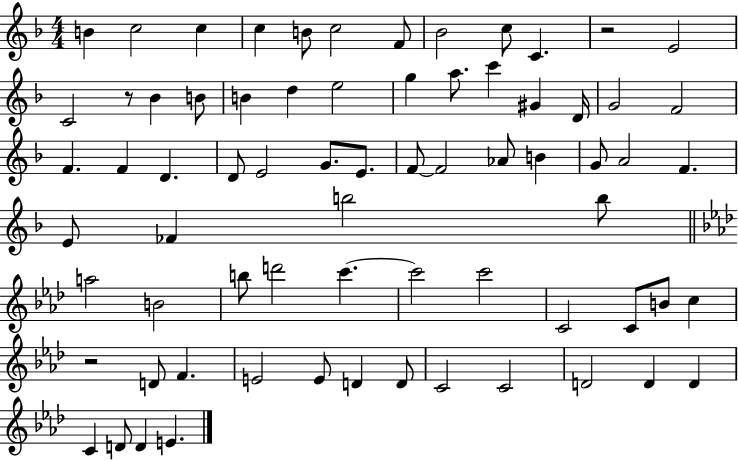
B4/q C5/h C5/q C5/q B4/e C5/h F4/e Bb4/h C5/e C4/q. R/h E4/h C4/h R/e Bb4/q B4/e B4/q D5/q E5/h G5/q A5/e. C6/q G#4/q D4/s G4/h F4/h F4/q. F4/q D4/q. D4/e E4/h G4/e. E4/e. F4/e F4/h Ab4/e B4/q G4/e A4/h F4/q. E4/e Fb4/q B5/h B5/e A5/h B4/h B5/e D6/h C6/q. C6/h C6/h C4/h C4/e B4/e C5/q R/h D4/e F4/q. E4/h E4/e D4/q D4/e C4/h C4/h D4/h D4/q D4/q C4/q D4/e D4/q E4/q.